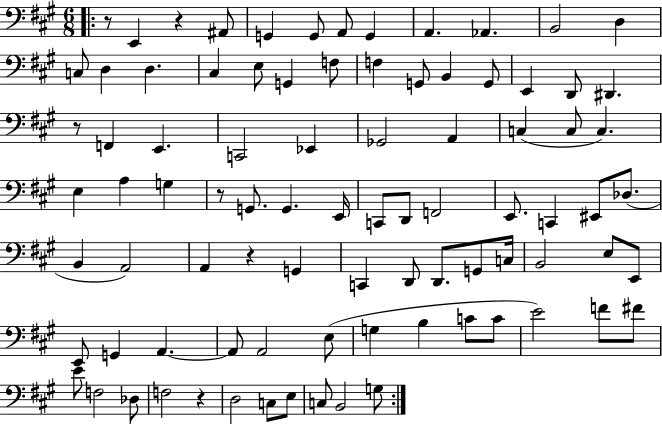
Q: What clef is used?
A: bass